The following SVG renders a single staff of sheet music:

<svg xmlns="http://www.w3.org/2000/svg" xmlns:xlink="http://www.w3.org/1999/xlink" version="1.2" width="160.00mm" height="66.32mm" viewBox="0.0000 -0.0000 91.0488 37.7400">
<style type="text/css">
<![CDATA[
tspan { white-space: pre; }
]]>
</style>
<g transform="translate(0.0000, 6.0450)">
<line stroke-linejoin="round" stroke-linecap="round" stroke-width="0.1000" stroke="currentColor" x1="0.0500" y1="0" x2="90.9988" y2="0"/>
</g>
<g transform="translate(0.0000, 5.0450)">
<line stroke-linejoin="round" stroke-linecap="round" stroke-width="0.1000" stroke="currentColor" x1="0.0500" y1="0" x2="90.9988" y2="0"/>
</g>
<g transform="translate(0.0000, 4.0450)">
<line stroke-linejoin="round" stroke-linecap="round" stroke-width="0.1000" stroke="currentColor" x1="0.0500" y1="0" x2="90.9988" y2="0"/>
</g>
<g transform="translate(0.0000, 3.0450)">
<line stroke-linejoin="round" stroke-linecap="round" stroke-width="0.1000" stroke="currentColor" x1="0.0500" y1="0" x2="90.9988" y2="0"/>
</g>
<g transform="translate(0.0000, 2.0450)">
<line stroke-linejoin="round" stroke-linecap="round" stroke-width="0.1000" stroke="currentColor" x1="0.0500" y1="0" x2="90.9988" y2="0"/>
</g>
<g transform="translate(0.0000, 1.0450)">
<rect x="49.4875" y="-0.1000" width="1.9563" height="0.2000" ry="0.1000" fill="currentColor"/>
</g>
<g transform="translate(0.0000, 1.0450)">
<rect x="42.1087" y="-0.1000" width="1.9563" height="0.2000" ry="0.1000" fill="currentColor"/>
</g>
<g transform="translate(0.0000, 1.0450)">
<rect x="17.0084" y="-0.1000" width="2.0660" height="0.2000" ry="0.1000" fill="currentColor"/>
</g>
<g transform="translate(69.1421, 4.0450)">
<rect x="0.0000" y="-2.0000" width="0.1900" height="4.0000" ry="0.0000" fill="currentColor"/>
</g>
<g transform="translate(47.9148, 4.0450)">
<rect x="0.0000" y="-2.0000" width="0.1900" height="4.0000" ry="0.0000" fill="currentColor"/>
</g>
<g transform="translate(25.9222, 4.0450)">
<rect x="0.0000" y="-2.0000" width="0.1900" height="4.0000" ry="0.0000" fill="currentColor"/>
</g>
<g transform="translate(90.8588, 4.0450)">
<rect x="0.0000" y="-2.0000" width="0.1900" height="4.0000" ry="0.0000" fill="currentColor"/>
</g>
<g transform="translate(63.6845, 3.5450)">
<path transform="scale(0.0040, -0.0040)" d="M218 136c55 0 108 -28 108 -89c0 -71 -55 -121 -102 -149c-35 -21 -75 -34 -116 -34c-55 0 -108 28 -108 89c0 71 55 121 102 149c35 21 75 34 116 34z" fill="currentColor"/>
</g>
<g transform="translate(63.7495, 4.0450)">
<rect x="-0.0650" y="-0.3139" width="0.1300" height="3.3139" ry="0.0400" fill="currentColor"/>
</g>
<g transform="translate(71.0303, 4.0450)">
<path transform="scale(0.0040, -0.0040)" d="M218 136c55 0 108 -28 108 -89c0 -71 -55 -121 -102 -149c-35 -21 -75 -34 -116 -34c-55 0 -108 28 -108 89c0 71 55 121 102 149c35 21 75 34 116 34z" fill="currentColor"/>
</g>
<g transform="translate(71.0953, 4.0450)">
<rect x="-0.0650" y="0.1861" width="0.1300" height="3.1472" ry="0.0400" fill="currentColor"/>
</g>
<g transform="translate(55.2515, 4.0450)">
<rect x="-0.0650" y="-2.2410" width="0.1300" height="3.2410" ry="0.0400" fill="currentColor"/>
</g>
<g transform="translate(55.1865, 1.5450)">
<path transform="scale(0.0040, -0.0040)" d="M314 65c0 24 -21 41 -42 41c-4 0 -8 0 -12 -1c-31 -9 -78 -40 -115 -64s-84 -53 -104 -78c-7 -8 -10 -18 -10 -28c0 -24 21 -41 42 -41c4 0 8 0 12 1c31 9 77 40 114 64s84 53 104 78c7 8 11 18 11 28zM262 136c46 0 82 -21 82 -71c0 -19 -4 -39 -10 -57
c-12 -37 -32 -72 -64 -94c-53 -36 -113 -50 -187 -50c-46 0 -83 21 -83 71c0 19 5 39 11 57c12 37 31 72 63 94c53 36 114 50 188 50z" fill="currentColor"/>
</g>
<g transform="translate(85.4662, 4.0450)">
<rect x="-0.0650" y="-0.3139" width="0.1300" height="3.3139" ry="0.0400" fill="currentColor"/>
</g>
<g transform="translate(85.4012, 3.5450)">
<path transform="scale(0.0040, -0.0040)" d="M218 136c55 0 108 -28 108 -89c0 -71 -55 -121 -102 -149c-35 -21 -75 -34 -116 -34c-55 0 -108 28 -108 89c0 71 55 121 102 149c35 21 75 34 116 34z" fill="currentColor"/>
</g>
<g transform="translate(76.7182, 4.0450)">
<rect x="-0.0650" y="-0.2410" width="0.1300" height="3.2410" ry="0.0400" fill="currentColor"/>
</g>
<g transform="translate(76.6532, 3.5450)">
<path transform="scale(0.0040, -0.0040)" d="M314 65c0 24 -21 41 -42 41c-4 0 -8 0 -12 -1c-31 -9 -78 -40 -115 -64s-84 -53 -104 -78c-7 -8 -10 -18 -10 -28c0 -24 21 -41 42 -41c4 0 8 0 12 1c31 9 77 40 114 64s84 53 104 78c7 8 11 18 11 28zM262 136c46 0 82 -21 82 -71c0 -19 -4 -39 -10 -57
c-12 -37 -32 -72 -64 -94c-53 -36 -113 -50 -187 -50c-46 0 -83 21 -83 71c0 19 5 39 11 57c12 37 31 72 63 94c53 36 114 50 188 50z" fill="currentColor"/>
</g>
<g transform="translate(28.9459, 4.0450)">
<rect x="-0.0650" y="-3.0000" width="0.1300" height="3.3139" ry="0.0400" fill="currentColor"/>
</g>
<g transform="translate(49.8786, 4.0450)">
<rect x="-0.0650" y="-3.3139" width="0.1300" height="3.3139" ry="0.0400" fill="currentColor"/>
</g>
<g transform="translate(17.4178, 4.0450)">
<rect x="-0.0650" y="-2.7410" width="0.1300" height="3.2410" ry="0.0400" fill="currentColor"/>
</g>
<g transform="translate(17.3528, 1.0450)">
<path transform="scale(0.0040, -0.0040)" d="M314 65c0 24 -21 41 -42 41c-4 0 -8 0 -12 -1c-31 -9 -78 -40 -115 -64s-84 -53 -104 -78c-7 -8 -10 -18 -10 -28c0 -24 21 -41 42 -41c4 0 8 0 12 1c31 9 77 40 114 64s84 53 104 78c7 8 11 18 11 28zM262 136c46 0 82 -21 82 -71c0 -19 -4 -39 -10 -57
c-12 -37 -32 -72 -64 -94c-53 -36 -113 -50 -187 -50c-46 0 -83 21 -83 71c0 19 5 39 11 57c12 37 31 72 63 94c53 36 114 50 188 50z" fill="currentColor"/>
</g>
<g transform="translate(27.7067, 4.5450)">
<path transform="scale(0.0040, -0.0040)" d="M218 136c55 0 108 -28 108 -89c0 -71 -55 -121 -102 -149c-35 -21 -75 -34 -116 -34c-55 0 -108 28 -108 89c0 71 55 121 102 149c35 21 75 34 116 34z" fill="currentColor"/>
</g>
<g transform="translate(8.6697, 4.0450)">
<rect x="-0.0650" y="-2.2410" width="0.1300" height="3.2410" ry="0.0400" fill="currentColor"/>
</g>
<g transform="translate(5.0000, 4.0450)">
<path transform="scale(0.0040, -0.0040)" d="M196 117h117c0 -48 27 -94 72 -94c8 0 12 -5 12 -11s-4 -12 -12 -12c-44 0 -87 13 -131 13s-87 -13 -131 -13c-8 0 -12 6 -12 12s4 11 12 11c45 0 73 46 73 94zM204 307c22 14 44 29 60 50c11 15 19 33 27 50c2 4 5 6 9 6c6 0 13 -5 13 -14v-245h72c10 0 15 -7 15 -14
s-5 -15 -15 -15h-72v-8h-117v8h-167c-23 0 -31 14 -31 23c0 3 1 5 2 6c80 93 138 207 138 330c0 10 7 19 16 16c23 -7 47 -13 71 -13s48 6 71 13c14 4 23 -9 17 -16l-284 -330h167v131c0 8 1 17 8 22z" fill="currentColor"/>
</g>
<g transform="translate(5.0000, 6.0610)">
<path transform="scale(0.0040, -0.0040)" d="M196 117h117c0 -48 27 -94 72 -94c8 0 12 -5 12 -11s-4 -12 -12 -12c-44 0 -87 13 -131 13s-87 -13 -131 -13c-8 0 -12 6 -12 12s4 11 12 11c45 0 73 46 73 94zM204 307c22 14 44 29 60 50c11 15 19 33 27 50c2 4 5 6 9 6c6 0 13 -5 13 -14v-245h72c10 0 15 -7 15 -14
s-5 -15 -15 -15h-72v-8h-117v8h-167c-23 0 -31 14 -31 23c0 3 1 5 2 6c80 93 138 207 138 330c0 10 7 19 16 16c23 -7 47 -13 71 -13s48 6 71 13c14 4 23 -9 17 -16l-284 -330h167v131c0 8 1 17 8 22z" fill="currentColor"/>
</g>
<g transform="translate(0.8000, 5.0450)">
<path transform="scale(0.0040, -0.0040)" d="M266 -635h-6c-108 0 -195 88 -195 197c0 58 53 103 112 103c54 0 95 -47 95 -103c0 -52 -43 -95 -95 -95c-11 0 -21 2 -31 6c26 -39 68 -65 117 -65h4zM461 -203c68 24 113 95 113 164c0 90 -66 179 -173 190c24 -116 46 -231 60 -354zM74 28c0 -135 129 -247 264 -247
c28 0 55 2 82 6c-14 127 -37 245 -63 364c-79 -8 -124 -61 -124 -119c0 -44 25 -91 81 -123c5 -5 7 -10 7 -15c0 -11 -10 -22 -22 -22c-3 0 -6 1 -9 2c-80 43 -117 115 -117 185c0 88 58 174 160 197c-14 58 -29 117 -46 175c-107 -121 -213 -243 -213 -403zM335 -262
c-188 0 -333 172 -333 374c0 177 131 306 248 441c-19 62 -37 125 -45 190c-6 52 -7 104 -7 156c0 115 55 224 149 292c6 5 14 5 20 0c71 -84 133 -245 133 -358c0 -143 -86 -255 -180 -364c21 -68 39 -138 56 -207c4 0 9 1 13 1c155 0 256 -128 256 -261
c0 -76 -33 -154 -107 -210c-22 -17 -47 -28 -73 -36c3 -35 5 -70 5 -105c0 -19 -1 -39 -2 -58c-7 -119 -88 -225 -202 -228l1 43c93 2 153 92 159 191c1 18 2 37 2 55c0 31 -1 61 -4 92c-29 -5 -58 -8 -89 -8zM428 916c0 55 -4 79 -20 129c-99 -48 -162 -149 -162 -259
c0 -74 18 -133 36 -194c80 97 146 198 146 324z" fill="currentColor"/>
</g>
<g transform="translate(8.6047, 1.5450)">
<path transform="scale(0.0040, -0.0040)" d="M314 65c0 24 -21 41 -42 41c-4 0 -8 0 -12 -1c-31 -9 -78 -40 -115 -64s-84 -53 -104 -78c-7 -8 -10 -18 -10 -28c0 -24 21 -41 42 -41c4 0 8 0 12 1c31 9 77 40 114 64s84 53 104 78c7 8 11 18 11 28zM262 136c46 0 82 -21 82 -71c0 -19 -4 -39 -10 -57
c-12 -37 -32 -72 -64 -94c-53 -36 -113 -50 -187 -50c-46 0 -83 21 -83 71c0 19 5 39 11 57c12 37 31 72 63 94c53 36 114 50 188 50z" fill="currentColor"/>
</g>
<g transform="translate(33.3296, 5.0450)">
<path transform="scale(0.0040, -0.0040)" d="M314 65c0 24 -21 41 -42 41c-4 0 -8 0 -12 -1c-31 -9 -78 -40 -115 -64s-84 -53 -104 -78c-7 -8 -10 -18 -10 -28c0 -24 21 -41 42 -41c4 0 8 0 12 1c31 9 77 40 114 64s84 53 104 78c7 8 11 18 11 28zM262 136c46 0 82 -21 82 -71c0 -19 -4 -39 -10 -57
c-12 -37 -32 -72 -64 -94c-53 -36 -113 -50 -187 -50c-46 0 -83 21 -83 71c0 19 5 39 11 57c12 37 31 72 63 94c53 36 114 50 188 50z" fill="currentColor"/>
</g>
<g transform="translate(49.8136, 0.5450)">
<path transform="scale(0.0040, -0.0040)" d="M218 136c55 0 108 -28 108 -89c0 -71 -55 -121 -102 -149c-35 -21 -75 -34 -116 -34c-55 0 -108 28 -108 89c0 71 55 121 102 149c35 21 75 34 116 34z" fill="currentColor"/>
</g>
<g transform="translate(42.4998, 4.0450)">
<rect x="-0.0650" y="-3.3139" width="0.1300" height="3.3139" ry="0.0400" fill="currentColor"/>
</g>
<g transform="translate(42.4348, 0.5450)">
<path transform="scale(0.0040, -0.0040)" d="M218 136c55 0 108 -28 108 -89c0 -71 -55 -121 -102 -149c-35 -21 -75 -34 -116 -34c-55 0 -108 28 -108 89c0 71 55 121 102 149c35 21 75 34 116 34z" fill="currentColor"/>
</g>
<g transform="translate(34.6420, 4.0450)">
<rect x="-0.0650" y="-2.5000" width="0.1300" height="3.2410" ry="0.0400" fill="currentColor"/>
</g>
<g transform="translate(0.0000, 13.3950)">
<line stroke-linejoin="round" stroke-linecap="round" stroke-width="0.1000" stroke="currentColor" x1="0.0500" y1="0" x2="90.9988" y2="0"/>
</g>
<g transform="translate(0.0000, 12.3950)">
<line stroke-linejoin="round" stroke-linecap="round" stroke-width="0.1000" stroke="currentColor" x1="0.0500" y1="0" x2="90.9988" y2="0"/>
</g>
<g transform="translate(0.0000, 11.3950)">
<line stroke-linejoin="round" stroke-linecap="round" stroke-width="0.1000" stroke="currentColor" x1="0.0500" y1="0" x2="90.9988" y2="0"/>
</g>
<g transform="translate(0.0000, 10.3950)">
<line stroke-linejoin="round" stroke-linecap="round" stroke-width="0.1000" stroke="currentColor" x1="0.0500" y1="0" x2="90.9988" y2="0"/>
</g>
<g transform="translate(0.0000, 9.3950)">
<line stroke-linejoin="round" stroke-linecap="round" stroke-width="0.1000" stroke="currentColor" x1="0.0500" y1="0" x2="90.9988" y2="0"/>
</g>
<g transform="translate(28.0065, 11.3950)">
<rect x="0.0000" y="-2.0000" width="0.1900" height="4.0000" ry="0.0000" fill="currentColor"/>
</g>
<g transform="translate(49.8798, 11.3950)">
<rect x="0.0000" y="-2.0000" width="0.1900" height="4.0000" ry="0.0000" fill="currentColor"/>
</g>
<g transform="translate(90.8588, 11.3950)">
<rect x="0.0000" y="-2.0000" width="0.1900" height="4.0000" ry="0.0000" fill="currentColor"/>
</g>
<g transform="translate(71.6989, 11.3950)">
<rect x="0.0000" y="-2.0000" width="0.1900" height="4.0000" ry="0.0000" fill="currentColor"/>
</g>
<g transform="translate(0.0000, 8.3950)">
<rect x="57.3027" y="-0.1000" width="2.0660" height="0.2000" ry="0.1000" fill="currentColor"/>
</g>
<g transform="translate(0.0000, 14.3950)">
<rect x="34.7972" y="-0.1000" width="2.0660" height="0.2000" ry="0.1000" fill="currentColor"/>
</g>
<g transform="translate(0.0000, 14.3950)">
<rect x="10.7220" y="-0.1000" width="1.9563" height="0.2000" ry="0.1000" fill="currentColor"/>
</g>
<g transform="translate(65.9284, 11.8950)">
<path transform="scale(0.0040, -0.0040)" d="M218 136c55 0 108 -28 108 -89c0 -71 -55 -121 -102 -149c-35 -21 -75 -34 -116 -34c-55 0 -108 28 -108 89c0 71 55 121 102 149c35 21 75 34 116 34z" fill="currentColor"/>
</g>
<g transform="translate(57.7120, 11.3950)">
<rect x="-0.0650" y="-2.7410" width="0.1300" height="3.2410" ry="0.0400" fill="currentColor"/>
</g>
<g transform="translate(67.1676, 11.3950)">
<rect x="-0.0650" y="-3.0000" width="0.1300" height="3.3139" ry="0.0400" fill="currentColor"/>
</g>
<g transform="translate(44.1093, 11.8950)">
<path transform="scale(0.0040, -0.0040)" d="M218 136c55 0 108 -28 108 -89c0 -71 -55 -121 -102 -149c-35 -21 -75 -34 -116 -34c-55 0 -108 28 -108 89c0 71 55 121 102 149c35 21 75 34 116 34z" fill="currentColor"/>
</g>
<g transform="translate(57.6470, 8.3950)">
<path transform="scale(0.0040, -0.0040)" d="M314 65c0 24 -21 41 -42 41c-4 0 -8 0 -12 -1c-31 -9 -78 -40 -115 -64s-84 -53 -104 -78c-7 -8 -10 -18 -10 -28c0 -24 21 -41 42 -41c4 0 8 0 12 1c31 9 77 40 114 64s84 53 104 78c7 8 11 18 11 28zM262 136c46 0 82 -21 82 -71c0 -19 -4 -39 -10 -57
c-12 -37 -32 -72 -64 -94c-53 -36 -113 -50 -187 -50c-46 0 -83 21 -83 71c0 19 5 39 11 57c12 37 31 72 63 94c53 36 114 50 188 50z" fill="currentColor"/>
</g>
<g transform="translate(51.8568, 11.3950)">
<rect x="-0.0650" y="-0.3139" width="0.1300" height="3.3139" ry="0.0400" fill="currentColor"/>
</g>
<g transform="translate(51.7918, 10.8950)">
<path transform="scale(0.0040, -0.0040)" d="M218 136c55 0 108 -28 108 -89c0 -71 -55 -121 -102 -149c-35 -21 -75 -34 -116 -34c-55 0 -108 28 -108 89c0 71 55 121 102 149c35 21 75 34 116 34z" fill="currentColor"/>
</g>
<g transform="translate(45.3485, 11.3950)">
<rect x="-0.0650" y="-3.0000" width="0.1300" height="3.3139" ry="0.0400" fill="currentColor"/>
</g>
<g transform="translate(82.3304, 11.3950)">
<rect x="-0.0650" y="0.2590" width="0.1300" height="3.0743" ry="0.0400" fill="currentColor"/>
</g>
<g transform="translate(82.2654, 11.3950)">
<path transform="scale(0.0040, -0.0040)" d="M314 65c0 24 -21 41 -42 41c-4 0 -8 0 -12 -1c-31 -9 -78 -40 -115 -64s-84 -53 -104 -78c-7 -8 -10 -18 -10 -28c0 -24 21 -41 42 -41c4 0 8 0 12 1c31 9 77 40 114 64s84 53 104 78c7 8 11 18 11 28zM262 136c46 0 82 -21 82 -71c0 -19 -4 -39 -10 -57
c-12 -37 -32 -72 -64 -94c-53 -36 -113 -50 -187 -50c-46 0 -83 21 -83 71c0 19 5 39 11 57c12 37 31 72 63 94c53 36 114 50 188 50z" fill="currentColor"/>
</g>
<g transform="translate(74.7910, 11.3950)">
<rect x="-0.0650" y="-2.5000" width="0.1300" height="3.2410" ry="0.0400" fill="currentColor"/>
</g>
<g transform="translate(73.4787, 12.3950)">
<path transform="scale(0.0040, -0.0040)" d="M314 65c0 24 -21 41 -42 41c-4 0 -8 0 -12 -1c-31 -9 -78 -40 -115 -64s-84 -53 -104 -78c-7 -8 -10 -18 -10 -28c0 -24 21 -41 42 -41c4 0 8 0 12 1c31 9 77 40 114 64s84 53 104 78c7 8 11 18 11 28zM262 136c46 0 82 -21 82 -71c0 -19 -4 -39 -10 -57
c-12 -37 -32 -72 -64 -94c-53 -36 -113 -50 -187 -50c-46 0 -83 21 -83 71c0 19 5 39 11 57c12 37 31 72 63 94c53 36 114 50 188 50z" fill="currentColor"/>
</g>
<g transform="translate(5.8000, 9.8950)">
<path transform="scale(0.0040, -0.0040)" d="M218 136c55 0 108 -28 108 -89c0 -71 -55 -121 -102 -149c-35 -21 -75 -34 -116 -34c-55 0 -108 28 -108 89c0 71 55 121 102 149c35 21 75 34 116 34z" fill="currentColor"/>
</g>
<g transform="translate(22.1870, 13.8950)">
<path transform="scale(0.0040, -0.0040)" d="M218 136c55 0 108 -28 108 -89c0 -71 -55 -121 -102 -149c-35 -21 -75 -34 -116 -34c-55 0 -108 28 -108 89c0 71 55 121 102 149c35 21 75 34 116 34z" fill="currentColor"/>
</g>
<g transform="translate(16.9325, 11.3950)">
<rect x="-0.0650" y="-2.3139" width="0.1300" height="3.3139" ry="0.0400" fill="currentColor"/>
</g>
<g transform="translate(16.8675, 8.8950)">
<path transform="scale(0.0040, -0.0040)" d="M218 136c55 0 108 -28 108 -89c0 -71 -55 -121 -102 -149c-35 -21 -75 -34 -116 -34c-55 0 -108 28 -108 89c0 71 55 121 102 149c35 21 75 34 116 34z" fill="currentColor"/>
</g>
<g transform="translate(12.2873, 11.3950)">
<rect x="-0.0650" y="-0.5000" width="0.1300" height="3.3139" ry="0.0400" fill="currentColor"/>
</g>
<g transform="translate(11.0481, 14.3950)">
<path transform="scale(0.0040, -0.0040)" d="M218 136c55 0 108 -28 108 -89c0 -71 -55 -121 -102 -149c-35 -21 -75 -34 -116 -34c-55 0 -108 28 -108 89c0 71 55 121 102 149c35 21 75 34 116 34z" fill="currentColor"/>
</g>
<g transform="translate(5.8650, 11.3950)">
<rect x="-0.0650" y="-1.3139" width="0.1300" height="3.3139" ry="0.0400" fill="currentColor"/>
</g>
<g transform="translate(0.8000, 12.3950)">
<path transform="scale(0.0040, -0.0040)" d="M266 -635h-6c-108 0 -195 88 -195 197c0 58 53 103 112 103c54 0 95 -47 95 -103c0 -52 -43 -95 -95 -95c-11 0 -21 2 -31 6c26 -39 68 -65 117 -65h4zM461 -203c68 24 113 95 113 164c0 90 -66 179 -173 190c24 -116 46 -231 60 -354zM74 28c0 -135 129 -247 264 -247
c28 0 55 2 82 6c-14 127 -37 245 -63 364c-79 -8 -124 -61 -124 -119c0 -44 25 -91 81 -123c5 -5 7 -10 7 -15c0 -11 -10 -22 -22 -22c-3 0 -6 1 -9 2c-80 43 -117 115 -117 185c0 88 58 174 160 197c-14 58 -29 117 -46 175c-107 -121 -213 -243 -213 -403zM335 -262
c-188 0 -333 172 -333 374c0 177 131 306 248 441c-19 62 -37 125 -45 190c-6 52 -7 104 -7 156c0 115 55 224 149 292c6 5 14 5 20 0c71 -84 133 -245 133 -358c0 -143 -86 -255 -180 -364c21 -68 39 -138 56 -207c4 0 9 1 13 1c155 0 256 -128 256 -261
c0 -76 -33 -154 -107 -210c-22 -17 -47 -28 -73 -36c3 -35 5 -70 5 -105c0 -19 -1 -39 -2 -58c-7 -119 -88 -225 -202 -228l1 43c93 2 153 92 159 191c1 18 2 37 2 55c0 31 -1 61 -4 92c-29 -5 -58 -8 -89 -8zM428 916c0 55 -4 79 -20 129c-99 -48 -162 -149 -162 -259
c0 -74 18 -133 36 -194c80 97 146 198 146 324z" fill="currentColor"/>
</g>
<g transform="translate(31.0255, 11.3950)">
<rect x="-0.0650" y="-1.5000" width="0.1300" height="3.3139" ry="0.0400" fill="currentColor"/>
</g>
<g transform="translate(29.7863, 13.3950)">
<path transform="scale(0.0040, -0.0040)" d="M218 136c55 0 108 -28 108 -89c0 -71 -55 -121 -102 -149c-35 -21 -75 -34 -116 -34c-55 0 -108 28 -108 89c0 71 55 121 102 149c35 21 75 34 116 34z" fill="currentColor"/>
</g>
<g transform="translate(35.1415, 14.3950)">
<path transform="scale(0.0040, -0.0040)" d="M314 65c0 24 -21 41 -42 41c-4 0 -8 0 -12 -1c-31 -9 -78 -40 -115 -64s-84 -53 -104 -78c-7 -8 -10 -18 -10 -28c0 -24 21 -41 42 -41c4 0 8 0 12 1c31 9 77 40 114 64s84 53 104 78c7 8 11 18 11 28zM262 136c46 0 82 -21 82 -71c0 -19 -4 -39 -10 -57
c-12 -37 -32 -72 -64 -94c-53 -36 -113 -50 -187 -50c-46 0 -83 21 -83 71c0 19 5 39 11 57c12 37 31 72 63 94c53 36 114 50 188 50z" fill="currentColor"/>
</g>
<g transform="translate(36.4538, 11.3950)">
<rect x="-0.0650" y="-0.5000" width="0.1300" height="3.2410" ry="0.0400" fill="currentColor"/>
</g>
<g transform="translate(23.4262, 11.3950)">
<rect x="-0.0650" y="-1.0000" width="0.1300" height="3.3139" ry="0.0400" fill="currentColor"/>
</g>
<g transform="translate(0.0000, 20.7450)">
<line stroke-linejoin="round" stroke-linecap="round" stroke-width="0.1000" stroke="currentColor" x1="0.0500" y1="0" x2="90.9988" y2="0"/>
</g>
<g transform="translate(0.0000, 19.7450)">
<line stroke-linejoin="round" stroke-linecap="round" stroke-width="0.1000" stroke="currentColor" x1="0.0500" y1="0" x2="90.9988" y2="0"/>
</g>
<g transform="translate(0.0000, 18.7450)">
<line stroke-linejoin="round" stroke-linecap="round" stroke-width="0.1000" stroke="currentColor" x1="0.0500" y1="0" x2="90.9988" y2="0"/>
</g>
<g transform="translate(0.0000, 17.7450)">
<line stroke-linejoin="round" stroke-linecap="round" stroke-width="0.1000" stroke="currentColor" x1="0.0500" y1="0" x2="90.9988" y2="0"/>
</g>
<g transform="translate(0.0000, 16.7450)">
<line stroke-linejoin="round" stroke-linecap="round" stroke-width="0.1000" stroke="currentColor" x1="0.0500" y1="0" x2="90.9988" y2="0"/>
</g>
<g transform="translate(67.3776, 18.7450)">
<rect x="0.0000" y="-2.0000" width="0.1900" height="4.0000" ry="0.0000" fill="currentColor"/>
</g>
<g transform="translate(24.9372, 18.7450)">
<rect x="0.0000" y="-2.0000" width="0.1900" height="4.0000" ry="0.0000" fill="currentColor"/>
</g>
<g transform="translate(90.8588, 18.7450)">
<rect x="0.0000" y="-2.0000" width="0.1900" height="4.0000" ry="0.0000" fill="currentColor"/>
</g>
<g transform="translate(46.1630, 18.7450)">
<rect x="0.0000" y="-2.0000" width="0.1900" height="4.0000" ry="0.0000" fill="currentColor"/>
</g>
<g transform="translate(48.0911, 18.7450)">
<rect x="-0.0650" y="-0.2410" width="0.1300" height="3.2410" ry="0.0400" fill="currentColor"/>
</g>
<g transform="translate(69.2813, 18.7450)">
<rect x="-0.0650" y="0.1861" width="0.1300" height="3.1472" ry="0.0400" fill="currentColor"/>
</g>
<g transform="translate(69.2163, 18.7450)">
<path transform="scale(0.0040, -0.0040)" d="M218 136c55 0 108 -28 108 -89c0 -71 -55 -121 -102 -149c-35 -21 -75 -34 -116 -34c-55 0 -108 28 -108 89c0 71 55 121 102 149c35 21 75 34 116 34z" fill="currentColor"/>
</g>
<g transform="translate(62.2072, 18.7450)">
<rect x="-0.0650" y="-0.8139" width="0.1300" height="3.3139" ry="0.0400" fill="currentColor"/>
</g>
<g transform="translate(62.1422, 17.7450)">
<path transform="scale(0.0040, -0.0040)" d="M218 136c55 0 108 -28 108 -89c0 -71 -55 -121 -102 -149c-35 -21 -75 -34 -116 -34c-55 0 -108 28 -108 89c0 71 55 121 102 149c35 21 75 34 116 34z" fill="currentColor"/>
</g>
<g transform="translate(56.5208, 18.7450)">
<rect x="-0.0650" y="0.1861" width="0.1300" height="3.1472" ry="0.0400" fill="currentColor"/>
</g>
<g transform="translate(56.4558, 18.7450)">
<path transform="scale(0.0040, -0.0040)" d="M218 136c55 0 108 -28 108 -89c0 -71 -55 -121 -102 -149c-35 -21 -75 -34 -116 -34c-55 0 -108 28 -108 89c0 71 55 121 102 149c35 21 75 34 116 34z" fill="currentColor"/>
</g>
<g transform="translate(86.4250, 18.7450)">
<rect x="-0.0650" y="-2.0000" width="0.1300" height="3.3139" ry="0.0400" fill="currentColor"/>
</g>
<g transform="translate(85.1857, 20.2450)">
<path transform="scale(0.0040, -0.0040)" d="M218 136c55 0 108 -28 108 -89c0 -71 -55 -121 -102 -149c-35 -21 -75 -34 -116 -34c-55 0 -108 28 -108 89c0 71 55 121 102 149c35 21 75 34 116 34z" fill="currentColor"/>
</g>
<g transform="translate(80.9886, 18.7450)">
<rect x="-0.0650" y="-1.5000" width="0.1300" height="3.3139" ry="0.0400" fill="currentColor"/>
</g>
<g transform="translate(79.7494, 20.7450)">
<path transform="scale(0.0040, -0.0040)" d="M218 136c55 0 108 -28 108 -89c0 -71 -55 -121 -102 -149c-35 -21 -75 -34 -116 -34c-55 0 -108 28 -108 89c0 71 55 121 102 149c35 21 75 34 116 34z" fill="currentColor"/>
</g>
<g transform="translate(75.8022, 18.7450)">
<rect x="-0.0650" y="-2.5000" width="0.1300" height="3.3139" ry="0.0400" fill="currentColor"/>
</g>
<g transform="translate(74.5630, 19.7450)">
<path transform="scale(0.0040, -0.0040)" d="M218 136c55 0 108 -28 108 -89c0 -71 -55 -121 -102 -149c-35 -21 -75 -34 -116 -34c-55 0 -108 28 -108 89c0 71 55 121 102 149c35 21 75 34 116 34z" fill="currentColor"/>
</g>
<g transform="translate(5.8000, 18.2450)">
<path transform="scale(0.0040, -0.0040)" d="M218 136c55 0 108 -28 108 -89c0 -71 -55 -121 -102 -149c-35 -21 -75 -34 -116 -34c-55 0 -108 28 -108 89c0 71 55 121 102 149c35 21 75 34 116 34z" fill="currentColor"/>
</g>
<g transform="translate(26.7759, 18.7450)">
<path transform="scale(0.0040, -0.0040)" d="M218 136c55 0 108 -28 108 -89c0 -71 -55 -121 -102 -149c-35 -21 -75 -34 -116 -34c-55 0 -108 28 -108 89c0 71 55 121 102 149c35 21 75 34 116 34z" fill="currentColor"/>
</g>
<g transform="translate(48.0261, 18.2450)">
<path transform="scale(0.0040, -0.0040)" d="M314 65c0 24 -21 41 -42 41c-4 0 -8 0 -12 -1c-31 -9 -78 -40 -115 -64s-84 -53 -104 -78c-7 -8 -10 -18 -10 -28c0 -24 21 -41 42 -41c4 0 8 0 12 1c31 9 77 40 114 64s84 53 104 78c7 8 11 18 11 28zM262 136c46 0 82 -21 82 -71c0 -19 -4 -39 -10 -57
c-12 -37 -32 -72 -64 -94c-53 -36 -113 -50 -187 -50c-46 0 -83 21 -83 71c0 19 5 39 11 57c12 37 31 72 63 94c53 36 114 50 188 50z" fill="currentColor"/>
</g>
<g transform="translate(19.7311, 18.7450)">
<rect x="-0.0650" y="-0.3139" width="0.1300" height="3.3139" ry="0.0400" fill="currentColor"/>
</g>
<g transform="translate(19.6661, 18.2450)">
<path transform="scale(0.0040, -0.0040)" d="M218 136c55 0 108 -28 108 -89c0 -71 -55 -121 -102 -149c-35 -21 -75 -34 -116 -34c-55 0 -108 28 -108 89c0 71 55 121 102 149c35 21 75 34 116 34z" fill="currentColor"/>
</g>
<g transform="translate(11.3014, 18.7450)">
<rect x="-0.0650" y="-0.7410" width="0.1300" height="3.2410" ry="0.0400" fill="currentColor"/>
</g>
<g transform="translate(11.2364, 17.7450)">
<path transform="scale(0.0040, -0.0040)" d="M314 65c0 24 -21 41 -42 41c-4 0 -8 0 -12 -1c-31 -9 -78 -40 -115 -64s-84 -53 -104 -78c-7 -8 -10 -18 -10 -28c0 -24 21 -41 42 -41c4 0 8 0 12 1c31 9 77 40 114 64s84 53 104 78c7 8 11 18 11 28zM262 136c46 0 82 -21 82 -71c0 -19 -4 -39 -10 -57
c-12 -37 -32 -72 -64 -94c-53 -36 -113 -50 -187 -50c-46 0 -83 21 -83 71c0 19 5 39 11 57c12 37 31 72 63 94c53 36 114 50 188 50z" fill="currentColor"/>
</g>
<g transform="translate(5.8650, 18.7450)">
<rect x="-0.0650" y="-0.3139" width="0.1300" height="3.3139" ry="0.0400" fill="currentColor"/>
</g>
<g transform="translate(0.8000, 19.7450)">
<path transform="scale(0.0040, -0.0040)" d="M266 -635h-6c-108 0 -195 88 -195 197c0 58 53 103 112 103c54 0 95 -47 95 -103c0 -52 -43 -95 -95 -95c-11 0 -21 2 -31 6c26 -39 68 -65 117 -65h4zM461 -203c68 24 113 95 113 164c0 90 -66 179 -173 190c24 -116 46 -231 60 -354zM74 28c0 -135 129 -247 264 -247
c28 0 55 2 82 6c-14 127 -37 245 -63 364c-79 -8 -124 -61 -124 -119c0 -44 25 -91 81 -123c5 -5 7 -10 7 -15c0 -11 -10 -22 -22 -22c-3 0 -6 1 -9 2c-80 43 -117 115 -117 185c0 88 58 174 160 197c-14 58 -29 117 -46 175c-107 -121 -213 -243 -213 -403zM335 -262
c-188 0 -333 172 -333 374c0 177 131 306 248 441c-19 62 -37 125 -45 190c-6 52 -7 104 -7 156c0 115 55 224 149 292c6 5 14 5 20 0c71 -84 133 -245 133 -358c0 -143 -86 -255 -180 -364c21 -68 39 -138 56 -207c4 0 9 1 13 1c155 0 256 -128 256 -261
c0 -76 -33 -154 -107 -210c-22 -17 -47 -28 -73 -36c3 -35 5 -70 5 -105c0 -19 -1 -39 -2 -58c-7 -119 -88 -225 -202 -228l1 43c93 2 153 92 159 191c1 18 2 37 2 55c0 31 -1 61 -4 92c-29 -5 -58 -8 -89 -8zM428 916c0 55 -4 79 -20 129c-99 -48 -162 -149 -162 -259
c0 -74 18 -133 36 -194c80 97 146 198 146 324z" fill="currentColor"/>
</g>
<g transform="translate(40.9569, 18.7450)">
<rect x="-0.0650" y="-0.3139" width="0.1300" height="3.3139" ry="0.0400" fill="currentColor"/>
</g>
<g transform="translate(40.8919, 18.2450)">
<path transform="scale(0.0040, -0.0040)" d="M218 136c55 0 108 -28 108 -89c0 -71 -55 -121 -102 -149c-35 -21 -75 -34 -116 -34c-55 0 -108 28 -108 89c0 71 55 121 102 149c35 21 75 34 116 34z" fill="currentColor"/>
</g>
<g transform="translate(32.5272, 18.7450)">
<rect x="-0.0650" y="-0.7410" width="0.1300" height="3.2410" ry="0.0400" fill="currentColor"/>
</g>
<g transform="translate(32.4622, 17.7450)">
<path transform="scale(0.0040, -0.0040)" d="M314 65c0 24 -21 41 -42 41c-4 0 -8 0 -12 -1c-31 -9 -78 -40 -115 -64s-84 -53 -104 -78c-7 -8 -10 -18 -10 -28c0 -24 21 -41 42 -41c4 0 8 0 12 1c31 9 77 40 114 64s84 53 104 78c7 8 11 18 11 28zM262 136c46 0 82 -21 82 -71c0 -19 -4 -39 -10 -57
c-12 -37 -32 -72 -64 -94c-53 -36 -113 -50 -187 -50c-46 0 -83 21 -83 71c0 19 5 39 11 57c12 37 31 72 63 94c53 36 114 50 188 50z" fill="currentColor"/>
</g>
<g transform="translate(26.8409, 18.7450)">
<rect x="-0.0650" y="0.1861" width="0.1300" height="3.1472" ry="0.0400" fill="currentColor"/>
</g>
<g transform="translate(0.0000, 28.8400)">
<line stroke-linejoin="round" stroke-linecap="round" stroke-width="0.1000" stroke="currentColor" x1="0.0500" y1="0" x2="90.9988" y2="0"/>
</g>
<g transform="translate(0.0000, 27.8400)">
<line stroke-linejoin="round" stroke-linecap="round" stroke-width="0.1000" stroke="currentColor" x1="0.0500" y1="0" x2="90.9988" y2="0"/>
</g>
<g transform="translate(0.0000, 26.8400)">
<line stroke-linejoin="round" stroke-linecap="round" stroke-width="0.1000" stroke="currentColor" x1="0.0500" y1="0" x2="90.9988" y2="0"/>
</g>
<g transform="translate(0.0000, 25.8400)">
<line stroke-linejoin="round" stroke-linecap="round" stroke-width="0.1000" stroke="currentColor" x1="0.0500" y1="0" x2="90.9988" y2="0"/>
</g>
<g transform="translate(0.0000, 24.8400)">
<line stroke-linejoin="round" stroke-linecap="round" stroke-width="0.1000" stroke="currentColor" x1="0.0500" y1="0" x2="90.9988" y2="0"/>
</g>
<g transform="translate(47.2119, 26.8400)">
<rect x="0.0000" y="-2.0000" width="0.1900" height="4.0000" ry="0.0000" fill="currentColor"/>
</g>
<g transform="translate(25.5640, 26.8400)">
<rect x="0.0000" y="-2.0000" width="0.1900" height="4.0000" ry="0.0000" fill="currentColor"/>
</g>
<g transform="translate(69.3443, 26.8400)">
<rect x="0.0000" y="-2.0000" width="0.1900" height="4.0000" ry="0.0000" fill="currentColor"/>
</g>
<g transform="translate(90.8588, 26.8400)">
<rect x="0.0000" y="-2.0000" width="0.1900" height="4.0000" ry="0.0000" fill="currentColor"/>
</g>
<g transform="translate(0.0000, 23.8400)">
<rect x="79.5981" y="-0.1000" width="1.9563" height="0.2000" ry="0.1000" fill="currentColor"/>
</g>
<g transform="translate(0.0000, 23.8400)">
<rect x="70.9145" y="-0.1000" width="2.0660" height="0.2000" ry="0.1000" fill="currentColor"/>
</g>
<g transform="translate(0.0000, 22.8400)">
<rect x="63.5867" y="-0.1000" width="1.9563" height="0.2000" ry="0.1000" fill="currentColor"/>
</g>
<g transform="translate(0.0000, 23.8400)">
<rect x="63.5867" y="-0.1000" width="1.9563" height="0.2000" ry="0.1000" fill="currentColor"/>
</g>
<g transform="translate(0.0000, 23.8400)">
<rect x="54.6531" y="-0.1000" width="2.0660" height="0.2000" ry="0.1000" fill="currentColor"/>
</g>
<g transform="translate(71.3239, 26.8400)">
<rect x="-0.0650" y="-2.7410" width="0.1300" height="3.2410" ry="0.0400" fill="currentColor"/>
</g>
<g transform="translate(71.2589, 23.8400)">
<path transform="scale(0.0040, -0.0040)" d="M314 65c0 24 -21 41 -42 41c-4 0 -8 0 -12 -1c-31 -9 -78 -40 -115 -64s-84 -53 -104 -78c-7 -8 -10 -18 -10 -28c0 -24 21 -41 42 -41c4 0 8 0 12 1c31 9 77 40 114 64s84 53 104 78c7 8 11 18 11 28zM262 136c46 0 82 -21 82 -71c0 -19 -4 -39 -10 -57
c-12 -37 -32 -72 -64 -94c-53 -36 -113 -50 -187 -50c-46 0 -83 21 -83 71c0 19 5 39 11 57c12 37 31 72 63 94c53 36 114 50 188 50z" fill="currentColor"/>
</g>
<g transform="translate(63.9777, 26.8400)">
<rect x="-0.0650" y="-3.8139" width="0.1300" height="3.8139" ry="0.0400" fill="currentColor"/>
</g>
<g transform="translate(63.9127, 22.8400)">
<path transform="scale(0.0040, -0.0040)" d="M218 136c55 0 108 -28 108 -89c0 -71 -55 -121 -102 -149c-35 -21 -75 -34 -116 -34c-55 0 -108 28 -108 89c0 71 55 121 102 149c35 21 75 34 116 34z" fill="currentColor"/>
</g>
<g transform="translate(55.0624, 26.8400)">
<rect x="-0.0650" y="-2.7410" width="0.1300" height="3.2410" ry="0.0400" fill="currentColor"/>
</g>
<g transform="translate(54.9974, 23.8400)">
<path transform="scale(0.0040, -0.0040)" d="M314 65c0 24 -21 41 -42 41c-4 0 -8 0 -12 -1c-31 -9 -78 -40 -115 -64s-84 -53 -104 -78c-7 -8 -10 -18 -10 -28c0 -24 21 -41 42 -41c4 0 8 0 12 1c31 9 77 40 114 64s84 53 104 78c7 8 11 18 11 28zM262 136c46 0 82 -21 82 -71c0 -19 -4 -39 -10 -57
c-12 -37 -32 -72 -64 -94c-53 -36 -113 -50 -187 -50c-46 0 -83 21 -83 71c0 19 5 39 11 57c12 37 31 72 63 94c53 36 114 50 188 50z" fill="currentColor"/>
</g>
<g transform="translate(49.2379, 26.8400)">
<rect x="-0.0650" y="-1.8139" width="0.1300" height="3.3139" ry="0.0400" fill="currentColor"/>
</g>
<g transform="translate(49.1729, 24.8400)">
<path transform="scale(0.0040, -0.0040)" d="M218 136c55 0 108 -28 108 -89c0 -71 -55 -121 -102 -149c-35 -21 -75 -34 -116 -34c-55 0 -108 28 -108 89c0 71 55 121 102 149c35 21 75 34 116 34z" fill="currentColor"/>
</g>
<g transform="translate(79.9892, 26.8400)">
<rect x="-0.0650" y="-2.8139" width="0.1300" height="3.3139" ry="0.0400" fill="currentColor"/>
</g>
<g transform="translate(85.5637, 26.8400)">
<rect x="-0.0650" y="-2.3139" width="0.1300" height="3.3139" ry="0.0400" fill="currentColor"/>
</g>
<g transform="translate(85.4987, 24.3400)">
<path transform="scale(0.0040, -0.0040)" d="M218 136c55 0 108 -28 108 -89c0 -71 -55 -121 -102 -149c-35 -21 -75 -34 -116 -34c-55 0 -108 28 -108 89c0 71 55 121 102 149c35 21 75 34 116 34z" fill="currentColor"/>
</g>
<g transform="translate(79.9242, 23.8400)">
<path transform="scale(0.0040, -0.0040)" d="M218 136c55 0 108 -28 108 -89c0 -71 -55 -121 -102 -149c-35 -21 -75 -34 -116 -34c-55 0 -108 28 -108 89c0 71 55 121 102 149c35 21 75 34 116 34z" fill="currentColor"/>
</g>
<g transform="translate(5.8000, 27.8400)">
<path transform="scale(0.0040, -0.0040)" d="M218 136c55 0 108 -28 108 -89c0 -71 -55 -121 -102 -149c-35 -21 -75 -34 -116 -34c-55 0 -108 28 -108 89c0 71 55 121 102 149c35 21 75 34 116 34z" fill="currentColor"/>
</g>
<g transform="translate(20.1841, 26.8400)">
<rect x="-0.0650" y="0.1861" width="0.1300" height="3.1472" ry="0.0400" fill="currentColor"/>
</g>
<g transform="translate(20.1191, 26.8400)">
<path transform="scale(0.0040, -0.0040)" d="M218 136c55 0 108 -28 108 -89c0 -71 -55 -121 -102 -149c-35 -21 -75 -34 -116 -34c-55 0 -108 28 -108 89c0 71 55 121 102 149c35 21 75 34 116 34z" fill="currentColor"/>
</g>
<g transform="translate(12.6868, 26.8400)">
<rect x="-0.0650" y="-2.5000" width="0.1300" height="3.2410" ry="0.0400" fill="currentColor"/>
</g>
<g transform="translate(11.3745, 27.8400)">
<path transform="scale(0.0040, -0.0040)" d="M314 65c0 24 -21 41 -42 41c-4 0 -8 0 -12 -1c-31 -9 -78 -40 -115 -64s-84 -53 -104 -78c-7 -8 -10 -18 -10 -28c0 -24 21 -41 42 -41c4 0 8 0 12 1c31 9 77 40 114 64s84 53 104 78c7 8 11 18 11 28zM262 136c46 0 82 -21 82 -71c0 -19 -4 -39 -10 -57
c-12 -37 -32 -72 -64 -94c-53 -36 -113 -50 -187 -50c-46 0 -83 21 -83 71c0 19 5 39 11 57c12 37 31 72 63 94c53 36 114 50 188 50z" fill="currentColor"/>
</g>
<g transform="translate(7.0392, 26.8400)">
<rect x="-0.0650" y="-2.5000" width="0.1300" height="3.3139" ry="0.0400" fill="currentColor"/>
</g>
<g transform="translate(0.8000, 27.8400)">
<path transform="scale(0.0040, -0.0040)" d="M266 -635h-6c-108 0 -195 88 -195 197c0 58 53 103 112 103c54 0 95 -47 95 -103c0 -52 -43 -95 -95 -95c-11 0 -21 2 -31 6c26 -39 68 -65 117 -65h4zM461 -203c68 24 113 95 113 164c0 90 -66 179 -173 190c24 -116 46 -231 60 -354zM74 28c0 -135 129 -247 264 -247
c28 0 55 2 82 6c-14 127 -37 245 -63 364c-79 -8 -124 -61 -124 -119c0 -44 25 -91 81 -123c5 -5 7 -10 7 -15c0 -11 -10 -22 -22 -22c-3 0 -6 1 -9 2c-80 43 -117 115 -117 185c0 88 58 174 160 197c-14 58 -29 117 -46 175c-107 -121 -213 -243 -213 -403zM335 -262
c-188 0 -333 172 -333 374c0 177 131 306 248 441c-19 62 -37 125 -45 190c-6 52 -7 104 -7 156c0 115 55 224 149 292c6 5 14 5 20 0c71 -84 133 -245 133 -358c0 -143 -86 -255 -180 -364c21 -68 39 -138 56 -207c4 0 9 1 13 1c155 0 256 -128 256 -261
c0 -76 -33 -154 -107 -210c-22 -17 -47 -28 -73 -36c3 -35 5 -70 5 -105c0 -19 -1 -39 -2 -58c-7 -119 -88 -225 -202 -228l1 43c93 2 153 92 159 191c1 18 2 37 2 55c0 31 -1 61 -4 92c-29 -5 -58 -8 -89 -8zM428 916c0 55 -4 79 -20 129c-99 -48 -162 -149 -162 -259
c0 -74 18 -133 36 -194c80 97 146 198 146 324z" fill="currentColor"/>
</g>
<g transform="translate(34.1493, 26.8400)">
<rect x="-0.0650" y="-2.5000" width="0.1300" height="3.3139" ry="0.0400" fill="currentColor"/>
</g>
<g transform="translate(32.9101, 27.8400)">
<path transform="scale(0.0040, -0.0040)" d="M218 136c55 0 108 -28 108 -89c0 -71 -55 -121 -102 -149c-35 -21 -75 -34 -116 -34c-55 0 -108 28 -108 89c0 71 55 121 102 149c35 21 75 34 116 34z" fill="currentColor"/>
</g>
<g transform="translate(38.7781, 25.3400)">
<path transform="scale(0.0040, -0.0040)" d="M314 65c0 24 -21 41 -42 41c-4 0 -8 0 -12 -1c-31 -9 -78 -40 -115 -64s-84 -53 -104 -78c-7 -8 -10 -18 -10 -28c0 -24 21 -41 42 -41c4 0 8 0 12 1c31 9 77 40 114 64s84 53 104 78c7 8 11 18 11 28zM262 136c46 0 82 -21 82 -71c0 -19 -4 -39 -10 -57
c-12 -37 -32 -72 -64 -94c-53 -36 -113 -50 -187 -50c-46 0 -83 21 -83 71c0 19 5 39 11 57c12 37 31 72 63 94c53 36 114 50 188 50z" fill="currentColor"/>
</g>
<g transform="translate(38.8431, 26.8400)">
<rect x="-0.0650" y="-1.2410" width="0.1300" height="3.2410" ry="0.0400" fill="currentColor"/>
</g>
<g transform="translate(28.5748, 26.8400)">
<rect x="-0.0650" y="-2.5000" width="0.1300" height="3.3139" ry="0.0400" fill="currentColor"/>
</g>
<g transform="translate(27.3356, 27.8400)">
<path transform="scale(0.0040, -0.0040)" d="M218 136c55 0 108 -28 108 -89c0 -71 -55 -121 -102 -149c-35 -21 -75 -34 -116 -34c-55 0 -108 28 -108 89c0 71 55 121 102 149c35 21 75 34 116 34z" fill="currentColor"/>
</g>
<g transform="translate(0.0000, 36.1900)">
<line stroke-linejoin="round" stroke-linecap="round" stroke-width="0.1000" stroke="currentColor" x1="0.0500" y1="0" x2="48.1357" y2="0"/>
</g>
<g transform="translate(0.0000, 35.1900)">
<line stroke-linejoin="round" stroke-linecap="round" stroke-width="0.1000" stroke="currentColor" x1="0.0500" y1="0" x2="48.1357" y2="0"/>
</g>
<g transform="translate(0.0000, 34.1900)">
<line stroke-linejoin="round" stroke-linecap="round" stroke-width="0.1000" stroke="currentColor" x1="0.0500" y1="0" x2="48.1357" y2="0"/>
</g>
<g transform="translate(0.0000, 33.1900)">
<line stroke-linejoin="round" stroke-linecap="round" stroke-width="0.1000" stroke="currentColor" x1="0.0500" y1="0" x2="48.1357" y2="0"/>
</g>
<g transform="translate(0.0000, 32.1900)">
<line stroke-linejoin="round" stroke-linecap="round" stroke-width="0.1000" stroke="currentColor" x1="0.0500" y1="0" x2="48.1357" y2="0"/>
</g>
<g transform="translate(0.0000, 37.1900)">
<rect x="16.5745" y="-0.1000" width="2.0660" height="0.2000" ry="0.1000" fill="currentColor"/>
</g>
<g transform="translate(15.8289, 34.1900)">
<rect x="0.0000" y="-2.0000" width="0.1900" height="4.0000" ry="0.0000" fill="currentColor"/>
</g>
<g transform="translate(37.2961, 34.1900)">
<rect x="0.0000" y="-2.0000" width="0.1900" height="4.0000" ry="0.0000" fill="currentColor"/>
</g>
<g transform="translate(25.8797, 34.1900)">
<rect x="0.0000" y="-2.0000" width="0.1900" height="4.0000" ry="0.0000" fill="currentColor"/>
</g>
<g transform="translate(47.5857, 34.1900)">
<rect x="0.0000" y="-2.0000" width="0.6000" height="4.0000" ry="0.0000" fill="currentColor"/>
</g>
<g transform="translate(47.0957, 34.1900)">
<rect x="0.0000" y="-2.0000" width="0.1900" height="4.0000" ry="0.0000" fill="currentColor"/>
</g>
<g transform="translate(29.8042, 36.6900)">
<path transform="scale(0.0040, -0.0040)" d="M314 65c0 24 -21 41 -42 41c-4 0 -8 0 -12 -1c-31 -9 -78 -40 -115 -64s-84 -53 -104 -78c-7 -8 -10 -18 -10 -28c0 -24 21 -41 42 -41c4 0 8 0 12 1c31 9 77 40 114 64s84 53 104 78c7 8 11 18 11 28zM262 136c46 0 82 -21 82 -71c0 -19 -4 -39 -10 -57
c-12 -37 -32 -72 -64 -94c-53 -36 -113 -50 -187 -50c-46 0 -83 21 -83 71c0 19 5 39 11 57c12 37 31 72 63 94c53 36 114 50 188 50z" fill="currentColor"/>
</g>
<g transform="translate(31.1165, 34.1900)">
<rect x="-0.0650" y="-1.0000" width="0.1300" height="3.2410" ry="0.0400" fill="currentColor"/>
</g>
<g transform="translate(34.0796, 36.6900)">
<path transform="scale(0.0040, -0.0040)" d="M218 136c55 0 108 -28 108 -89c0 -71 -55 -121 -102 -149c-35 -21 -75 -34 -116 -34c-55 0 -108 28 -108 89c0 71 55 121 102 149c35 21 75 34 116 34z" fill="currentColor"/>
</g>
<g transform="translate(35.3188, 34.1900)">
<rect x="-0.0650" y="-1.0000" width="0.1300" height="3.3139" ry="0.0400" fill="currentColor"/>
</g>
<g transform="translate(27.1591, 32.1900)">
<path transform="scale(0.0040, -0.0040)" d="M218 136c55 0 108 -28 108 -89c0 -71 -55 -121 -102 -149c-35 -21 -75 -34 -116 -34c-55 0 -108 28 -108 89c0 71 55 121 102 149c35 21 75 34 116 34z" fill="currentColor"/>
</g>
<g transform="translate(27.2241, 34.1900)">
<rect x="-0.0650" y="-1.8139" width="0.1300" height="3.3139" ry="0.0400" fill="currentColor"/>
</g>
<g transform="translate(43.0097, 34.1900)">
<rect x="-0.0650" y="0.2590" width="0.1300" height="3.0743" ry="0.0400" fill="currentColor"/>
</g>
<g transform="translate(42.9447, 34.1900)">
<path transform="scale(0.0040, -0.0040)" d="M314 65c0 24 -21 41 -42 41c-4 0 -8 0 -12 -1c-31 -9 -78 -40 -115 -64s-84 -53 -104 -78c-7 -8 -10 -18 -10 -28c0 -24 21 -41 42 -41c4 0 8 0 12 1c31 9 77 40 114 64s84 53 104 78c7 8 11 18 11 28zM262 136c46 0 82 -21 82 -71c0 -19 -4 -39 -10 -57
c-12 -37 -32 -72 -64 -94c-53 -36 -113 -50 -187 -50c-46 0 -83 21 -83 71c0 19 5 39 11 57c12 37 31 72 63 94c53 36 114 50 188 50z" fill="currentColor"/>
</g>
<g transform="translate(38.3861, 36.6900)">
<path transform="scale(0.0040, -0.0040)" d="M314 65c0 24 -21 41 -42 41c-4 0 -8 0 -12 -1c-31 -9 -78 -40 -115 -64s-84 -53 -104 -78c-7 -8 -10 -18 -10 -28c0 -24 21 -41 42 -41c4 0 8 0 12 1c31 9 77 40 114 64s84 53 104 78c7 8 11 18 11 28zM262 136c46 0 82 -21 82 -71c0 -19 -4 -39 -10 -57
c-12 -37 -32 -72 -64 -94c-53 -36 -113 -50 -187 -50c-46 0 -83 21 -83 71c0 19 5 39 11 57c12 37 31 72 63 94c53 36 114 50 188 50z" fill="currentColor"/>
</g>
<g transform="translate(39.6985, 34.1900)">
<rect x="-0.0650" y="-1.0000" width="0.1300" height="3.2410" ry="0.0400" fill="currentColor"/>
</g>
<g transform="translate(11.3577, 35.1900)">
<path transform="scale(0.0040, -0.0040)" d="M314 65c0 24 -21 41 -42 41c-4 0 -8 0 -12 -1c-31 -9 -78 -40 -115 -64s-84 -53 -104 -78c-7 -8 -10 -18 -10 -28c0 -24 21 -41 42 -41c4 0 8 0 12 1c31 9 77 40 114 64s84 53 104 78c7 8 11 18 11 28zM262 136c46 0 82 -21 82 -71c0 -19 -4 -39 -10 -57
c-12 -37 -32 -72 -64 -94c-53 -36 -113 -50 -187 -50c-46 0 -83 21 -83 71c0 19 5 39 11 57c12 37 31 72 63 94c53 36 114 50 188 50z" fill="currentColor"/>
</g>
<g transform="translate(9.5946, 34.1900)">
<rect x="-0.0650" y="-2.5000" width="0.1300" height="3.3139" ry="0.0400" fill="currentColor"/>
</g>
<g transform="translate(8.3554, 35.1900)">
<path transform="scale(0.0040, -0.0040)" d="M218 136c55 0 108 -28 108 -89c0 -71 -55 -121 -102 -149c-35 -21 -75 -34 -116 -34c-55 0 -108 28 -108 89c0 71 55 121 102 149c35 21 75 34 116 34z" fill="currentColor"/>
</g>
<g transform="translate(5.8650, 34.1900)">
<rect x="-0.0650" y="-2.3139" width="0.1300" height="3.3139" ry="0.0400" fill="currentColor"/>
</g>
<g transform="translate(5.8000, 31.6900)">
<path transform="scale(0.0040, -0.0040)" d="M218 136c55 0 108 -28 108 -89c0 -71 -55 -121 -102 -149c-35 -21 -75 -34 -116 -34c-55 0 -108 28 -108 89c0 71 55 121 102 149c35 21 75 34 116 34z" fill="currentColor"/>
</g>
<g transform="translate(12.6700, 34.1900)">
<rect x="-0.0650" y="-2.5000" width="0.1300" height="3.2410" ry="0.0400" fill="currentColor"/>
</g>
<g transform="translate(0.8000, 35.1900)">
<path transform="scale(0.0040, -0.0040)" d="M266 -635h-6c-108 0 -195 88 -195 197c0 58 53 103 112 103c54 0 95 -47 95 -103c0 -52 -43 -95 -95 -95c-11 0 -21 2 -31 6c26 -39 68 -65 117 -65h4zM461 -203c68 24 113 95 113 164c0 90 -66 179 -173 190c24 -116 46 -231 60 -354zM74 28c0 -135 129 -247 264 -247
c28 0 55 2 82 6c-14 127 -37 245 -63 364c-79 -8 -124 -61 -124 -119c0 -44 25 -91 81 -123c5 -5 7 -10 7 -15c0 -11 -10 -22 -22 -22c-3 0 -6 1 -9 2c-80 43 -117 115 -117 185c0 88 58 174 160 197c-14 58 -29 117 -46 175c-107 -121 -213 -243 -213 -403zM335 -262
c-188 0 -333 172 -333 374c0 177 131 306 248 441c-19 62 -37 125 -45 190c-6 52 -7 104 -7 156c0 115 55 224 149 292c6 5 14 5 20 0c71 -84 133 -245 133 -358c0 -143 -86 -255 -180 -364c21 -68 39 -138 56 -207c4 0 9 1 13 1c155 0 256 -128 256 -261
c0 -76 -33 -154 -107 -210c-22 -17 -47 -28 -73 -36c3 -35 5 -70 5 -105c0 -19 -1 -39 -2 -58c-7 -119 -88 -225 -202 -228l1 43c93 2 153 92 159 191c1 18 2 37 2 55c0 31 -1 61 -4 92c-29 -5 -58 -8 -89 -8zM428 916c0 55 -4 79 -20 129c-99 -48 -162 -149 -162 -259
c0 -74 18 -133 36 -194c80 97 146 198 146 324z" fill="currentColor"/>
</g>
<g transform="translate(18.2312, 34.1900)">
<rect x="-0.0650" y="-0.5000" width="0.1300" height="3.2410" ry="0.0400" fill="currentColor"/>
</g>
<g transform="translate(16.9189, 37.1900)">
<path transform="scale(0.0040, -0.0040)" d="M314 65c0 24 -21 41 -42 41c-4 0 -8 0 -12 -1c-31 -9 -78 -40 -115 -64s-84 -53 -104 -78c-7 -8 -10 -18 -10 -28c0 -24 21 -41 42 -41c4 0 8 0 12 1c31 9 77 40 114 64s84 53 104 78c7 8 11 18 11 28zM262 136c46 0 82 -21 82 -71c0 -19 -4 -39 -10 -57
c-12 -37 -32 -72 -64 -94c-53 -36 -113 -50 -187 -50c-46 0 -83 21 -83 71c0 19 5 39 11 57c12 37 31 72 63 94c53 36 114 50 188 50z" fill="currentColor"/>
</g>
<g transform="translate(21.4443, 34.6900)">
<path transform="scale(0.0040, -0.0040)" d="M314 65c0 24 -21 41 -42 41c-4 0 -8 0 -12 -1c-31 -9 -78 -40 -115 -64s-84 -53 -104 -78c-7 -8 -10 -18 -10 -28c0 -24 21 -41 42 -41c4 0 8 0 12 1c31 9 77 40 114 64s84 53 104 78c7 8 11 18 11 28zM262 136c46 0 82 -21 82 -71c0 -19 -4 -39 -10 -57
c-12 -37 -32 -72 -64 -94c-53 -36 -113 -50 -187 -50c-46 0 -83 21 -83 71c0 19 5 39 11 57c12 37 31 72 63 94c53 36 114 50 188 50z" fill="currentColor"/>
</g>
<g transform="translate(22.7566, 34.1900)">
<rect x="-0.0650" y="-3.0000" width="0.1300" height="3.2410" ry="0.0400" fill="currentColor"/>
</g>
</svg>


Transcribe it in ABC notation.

X:1
T:
M:4/4
L:1/8
K:C
g4 a4 | A2 G4 b2 | b2 g4 c2 | B2 c4 c2 |
e2 C2 g2 D2 | E2 C4 A2 | c2 a4 A2 | G4 B4 |
c2 d4 c2 | B2 d4 c2 | c4 B2 d2 | B2 G2 E2 F2 |
G2 G4 B2 | G2 G2 e4 | f2 a4 c'2 | a4 a2 g2 |
g2 G2 G4 | C4 A4 | f2 D4 D2 | D4 B4 |]